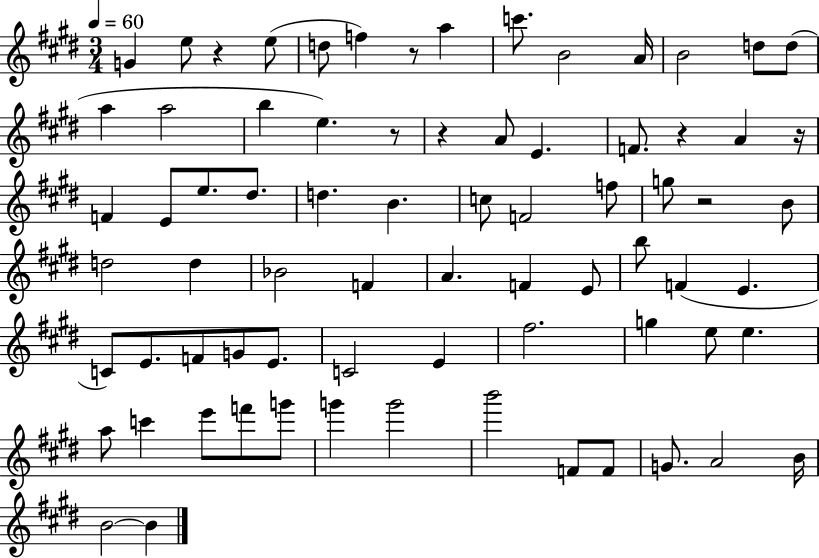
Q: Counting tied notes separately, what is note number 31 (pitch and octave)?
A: B4